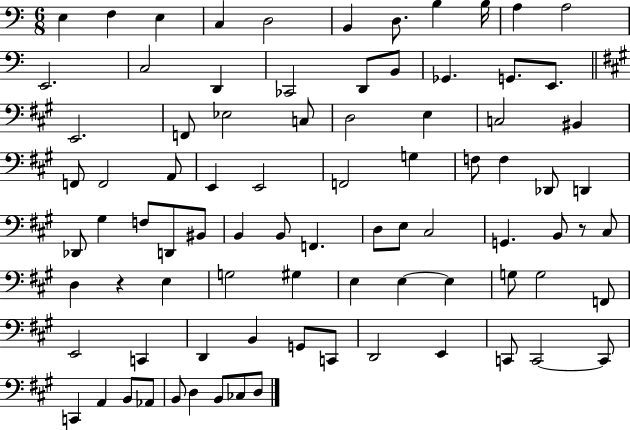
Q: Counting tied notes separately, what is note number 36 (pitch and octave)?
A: F3